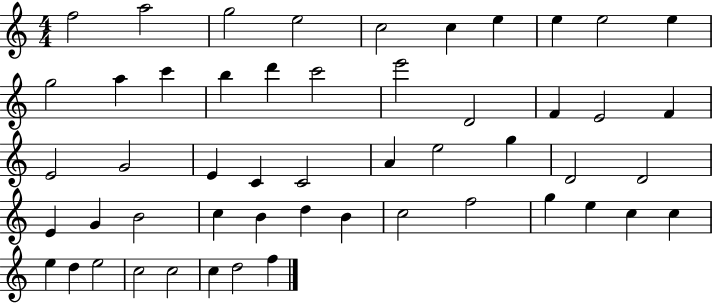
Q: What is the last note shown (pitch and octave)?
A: F5